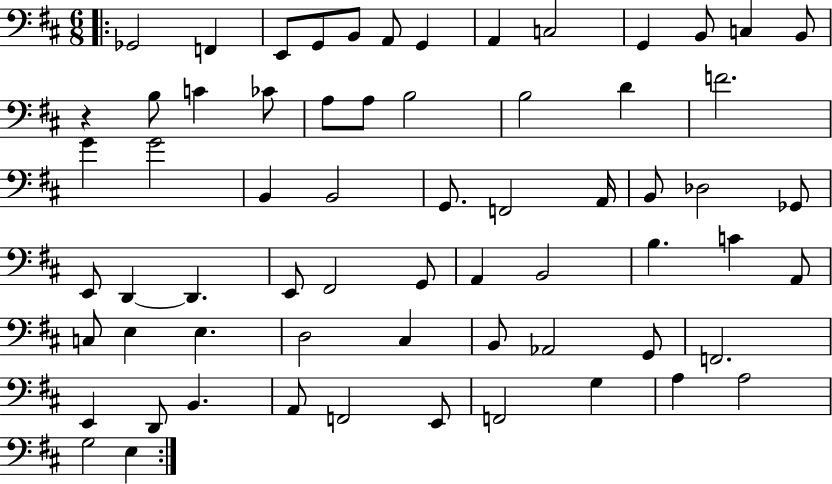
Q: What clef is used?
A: bass